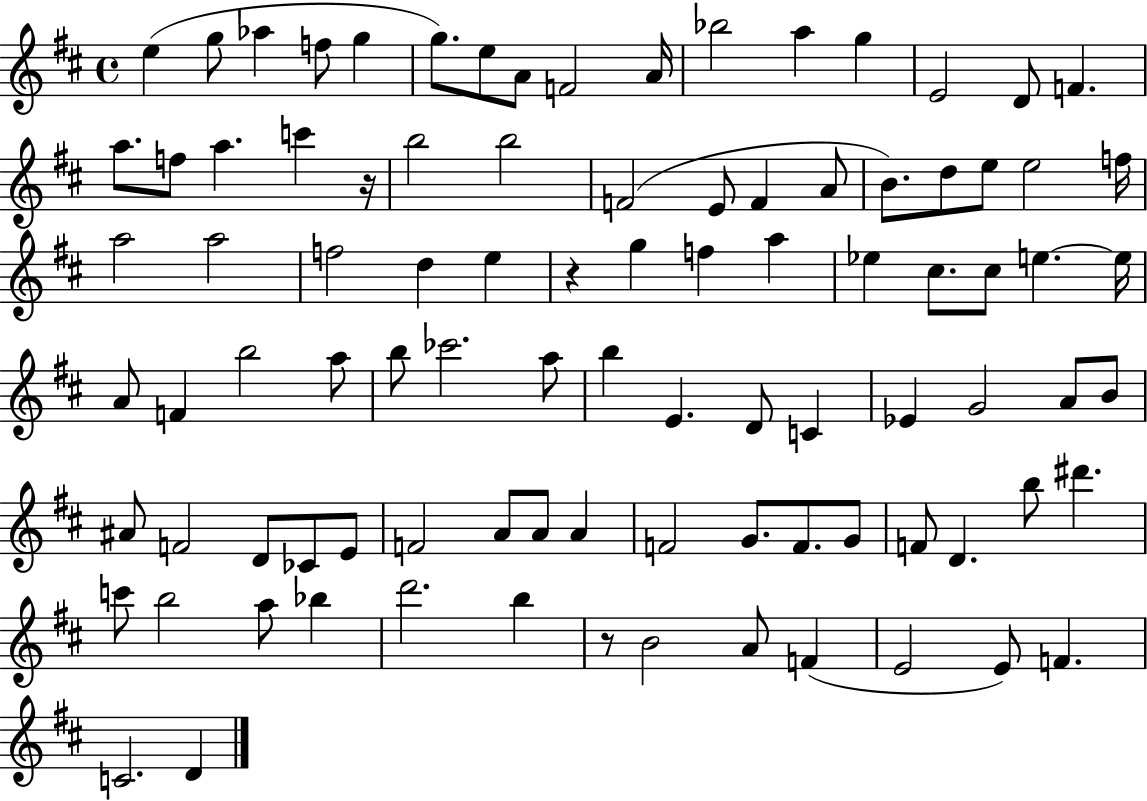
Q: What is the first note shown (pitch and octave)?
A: E5